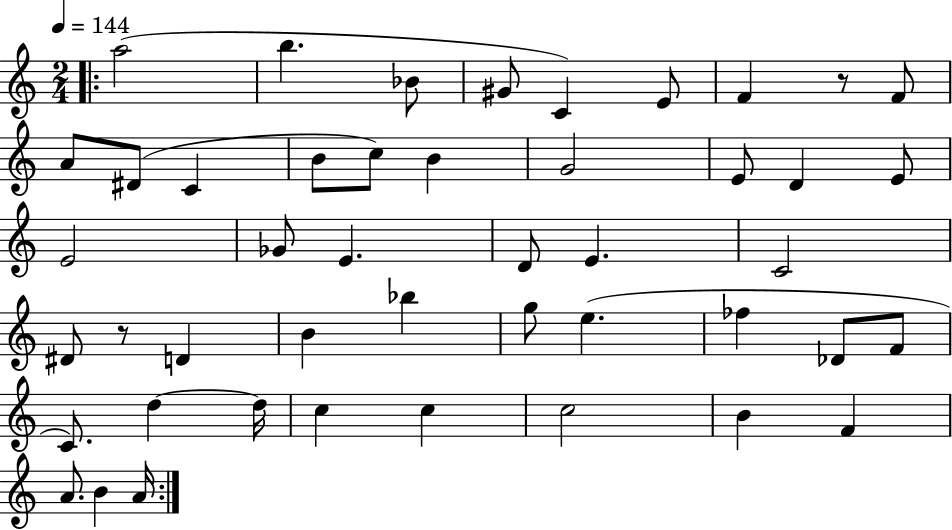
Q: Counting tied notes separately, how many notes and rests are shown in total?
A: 46